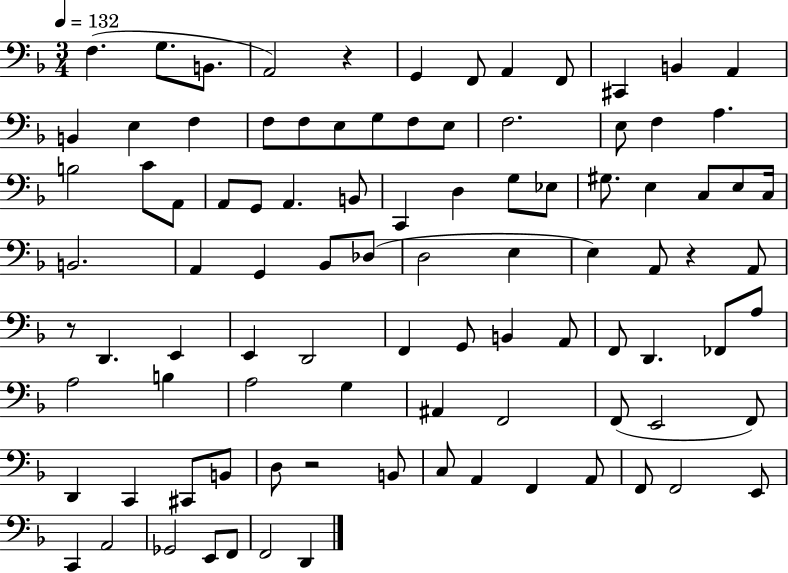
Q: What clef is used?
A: bass